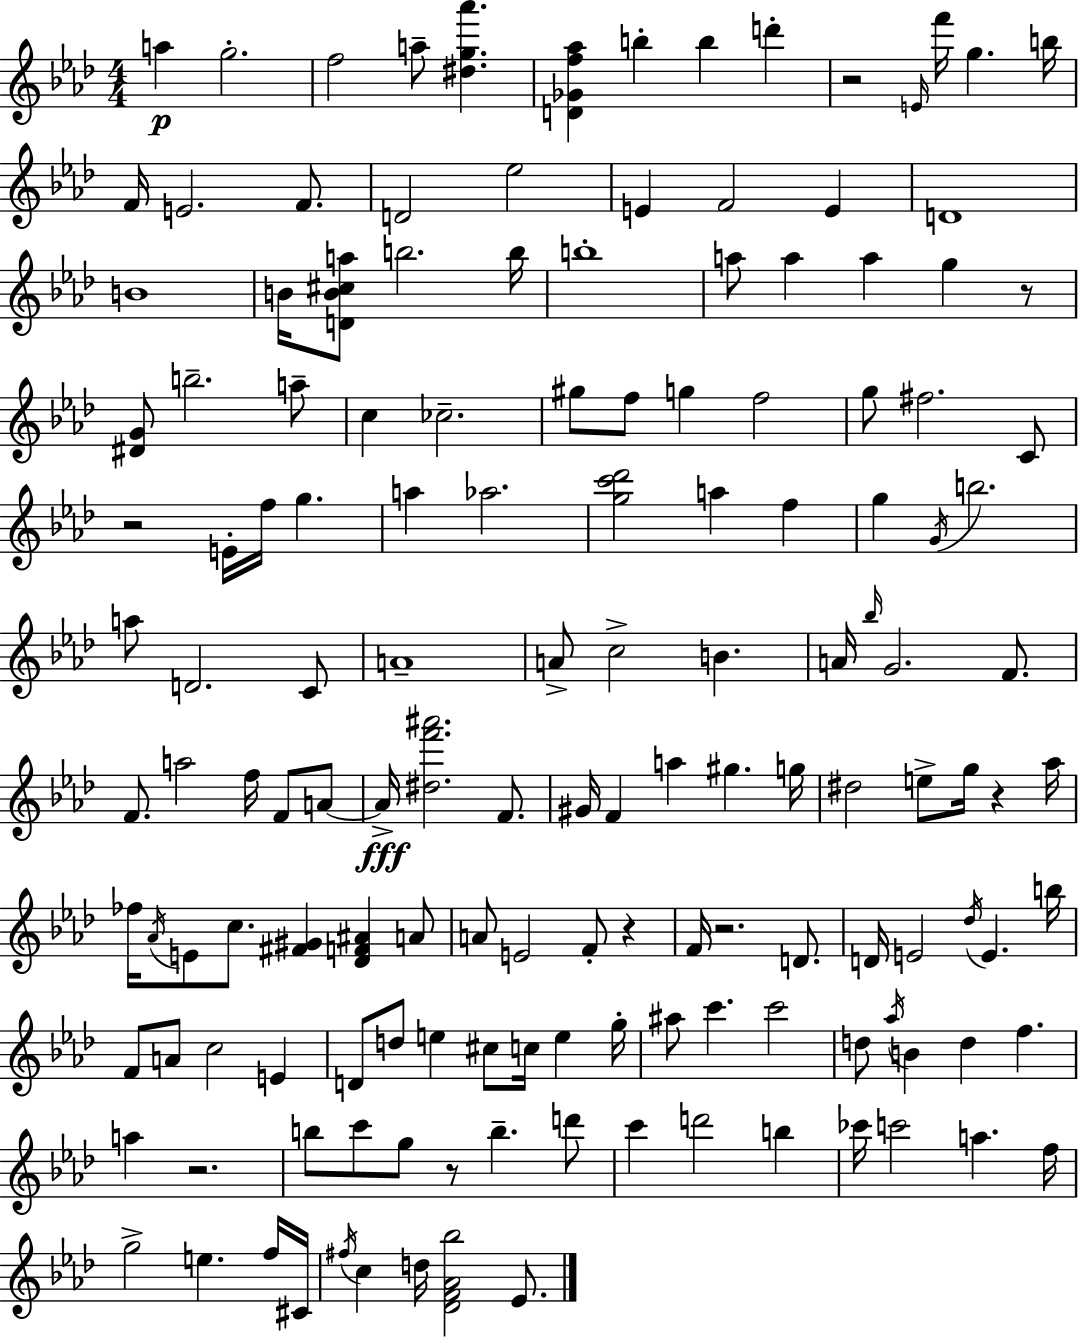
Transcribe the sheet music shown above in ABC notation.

X:1
T:
M:4/4
L:1/8
K:Ab
!p!=a2 .g6 | f4 !tenuto!=a [^dg_a']3 | [=D_Gfa]2 .=b2 =b2 .=d'2 | z4 {=E/2} f'/2 g3 =b/2 |
F/2 =E6 F3/2 | =D4 e4 | =E2 F4 =E2 | =D8 |
=B8 | =B/2 [=D=B^c=a] =b6 =b/2 | .=b8 | =a =a2 =a2 g2 z |
[^DG] !tenuto!=b6 !tenuto!=a | c2 !tenuto!_c6 | ^g f =g2 f4 | g ^f6 C |
z4 .=E/2 f/2 g3 | =a2 _a6 | [gc'd']4 =a2 f2 | g2 {/G/2} =b6 |
=a =D6 C | !tenuto!=A8 | !accent!=A !accent!c4 =B3 | =A/2 {b/2} G6 F3/2 |
F3/2 =a4 f/2 F =A- | !fff!!accent!=A/2 [^df'^a']6 F3/2 | ^G/2 F2 =a2 ^g3 =g/2 | ^d4 !accent!=e g/2 z2 a/2 |
_f/2 {/A/2} =E c3/2 [^F^G]2 [D=F^A]2 =A | =A =E4 .F z2 | F/2 z6 =D3/2 | =D/2 =E4 {/_d/2} =E3 =b/2 |
F =A c4 =E2 | =D =d =e2 ^c =c/2 =e2 .g/2 | ^a c'3 c'4 | =d {/a/2} =B2 =d2 f3 |
=a2 z6 | =b c' g z !tenuto!=b3 =d' | c'2 =d'4 =b2 | _c'/2 =c'4 =a3 f/2 |
!accent!g4 =e3 f/2 ^C/2 | {/^f/2} c2 =d/2 [_D=FAb]4 E3/2 |]